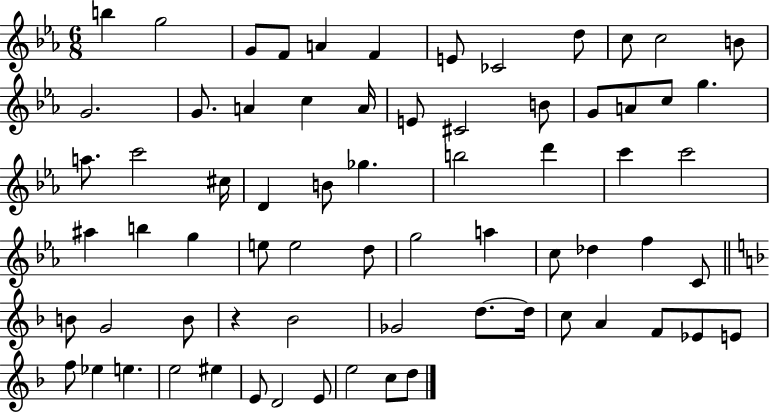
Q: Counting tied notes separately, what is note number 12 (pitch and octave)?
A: B4